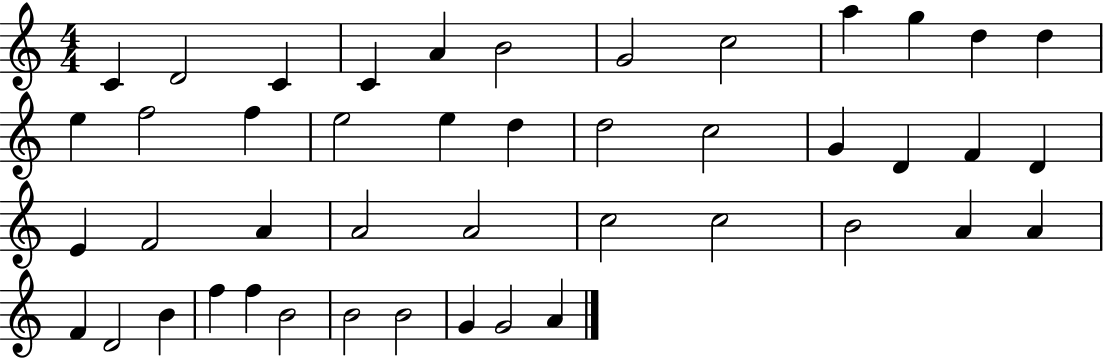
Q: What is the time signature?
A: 4/4